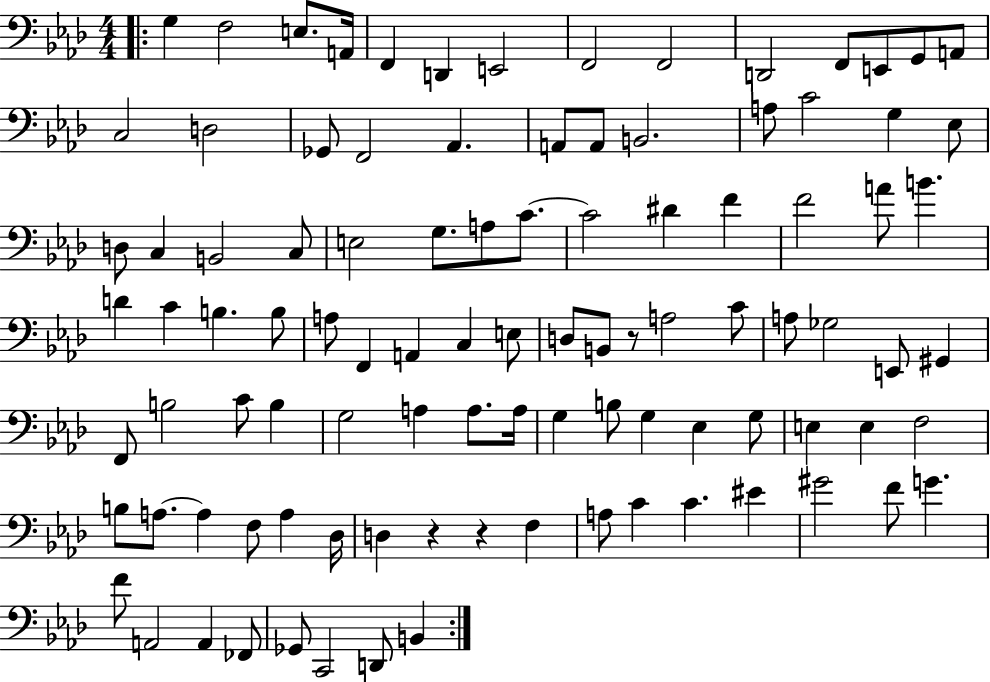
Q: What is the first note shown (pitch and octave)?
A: G3